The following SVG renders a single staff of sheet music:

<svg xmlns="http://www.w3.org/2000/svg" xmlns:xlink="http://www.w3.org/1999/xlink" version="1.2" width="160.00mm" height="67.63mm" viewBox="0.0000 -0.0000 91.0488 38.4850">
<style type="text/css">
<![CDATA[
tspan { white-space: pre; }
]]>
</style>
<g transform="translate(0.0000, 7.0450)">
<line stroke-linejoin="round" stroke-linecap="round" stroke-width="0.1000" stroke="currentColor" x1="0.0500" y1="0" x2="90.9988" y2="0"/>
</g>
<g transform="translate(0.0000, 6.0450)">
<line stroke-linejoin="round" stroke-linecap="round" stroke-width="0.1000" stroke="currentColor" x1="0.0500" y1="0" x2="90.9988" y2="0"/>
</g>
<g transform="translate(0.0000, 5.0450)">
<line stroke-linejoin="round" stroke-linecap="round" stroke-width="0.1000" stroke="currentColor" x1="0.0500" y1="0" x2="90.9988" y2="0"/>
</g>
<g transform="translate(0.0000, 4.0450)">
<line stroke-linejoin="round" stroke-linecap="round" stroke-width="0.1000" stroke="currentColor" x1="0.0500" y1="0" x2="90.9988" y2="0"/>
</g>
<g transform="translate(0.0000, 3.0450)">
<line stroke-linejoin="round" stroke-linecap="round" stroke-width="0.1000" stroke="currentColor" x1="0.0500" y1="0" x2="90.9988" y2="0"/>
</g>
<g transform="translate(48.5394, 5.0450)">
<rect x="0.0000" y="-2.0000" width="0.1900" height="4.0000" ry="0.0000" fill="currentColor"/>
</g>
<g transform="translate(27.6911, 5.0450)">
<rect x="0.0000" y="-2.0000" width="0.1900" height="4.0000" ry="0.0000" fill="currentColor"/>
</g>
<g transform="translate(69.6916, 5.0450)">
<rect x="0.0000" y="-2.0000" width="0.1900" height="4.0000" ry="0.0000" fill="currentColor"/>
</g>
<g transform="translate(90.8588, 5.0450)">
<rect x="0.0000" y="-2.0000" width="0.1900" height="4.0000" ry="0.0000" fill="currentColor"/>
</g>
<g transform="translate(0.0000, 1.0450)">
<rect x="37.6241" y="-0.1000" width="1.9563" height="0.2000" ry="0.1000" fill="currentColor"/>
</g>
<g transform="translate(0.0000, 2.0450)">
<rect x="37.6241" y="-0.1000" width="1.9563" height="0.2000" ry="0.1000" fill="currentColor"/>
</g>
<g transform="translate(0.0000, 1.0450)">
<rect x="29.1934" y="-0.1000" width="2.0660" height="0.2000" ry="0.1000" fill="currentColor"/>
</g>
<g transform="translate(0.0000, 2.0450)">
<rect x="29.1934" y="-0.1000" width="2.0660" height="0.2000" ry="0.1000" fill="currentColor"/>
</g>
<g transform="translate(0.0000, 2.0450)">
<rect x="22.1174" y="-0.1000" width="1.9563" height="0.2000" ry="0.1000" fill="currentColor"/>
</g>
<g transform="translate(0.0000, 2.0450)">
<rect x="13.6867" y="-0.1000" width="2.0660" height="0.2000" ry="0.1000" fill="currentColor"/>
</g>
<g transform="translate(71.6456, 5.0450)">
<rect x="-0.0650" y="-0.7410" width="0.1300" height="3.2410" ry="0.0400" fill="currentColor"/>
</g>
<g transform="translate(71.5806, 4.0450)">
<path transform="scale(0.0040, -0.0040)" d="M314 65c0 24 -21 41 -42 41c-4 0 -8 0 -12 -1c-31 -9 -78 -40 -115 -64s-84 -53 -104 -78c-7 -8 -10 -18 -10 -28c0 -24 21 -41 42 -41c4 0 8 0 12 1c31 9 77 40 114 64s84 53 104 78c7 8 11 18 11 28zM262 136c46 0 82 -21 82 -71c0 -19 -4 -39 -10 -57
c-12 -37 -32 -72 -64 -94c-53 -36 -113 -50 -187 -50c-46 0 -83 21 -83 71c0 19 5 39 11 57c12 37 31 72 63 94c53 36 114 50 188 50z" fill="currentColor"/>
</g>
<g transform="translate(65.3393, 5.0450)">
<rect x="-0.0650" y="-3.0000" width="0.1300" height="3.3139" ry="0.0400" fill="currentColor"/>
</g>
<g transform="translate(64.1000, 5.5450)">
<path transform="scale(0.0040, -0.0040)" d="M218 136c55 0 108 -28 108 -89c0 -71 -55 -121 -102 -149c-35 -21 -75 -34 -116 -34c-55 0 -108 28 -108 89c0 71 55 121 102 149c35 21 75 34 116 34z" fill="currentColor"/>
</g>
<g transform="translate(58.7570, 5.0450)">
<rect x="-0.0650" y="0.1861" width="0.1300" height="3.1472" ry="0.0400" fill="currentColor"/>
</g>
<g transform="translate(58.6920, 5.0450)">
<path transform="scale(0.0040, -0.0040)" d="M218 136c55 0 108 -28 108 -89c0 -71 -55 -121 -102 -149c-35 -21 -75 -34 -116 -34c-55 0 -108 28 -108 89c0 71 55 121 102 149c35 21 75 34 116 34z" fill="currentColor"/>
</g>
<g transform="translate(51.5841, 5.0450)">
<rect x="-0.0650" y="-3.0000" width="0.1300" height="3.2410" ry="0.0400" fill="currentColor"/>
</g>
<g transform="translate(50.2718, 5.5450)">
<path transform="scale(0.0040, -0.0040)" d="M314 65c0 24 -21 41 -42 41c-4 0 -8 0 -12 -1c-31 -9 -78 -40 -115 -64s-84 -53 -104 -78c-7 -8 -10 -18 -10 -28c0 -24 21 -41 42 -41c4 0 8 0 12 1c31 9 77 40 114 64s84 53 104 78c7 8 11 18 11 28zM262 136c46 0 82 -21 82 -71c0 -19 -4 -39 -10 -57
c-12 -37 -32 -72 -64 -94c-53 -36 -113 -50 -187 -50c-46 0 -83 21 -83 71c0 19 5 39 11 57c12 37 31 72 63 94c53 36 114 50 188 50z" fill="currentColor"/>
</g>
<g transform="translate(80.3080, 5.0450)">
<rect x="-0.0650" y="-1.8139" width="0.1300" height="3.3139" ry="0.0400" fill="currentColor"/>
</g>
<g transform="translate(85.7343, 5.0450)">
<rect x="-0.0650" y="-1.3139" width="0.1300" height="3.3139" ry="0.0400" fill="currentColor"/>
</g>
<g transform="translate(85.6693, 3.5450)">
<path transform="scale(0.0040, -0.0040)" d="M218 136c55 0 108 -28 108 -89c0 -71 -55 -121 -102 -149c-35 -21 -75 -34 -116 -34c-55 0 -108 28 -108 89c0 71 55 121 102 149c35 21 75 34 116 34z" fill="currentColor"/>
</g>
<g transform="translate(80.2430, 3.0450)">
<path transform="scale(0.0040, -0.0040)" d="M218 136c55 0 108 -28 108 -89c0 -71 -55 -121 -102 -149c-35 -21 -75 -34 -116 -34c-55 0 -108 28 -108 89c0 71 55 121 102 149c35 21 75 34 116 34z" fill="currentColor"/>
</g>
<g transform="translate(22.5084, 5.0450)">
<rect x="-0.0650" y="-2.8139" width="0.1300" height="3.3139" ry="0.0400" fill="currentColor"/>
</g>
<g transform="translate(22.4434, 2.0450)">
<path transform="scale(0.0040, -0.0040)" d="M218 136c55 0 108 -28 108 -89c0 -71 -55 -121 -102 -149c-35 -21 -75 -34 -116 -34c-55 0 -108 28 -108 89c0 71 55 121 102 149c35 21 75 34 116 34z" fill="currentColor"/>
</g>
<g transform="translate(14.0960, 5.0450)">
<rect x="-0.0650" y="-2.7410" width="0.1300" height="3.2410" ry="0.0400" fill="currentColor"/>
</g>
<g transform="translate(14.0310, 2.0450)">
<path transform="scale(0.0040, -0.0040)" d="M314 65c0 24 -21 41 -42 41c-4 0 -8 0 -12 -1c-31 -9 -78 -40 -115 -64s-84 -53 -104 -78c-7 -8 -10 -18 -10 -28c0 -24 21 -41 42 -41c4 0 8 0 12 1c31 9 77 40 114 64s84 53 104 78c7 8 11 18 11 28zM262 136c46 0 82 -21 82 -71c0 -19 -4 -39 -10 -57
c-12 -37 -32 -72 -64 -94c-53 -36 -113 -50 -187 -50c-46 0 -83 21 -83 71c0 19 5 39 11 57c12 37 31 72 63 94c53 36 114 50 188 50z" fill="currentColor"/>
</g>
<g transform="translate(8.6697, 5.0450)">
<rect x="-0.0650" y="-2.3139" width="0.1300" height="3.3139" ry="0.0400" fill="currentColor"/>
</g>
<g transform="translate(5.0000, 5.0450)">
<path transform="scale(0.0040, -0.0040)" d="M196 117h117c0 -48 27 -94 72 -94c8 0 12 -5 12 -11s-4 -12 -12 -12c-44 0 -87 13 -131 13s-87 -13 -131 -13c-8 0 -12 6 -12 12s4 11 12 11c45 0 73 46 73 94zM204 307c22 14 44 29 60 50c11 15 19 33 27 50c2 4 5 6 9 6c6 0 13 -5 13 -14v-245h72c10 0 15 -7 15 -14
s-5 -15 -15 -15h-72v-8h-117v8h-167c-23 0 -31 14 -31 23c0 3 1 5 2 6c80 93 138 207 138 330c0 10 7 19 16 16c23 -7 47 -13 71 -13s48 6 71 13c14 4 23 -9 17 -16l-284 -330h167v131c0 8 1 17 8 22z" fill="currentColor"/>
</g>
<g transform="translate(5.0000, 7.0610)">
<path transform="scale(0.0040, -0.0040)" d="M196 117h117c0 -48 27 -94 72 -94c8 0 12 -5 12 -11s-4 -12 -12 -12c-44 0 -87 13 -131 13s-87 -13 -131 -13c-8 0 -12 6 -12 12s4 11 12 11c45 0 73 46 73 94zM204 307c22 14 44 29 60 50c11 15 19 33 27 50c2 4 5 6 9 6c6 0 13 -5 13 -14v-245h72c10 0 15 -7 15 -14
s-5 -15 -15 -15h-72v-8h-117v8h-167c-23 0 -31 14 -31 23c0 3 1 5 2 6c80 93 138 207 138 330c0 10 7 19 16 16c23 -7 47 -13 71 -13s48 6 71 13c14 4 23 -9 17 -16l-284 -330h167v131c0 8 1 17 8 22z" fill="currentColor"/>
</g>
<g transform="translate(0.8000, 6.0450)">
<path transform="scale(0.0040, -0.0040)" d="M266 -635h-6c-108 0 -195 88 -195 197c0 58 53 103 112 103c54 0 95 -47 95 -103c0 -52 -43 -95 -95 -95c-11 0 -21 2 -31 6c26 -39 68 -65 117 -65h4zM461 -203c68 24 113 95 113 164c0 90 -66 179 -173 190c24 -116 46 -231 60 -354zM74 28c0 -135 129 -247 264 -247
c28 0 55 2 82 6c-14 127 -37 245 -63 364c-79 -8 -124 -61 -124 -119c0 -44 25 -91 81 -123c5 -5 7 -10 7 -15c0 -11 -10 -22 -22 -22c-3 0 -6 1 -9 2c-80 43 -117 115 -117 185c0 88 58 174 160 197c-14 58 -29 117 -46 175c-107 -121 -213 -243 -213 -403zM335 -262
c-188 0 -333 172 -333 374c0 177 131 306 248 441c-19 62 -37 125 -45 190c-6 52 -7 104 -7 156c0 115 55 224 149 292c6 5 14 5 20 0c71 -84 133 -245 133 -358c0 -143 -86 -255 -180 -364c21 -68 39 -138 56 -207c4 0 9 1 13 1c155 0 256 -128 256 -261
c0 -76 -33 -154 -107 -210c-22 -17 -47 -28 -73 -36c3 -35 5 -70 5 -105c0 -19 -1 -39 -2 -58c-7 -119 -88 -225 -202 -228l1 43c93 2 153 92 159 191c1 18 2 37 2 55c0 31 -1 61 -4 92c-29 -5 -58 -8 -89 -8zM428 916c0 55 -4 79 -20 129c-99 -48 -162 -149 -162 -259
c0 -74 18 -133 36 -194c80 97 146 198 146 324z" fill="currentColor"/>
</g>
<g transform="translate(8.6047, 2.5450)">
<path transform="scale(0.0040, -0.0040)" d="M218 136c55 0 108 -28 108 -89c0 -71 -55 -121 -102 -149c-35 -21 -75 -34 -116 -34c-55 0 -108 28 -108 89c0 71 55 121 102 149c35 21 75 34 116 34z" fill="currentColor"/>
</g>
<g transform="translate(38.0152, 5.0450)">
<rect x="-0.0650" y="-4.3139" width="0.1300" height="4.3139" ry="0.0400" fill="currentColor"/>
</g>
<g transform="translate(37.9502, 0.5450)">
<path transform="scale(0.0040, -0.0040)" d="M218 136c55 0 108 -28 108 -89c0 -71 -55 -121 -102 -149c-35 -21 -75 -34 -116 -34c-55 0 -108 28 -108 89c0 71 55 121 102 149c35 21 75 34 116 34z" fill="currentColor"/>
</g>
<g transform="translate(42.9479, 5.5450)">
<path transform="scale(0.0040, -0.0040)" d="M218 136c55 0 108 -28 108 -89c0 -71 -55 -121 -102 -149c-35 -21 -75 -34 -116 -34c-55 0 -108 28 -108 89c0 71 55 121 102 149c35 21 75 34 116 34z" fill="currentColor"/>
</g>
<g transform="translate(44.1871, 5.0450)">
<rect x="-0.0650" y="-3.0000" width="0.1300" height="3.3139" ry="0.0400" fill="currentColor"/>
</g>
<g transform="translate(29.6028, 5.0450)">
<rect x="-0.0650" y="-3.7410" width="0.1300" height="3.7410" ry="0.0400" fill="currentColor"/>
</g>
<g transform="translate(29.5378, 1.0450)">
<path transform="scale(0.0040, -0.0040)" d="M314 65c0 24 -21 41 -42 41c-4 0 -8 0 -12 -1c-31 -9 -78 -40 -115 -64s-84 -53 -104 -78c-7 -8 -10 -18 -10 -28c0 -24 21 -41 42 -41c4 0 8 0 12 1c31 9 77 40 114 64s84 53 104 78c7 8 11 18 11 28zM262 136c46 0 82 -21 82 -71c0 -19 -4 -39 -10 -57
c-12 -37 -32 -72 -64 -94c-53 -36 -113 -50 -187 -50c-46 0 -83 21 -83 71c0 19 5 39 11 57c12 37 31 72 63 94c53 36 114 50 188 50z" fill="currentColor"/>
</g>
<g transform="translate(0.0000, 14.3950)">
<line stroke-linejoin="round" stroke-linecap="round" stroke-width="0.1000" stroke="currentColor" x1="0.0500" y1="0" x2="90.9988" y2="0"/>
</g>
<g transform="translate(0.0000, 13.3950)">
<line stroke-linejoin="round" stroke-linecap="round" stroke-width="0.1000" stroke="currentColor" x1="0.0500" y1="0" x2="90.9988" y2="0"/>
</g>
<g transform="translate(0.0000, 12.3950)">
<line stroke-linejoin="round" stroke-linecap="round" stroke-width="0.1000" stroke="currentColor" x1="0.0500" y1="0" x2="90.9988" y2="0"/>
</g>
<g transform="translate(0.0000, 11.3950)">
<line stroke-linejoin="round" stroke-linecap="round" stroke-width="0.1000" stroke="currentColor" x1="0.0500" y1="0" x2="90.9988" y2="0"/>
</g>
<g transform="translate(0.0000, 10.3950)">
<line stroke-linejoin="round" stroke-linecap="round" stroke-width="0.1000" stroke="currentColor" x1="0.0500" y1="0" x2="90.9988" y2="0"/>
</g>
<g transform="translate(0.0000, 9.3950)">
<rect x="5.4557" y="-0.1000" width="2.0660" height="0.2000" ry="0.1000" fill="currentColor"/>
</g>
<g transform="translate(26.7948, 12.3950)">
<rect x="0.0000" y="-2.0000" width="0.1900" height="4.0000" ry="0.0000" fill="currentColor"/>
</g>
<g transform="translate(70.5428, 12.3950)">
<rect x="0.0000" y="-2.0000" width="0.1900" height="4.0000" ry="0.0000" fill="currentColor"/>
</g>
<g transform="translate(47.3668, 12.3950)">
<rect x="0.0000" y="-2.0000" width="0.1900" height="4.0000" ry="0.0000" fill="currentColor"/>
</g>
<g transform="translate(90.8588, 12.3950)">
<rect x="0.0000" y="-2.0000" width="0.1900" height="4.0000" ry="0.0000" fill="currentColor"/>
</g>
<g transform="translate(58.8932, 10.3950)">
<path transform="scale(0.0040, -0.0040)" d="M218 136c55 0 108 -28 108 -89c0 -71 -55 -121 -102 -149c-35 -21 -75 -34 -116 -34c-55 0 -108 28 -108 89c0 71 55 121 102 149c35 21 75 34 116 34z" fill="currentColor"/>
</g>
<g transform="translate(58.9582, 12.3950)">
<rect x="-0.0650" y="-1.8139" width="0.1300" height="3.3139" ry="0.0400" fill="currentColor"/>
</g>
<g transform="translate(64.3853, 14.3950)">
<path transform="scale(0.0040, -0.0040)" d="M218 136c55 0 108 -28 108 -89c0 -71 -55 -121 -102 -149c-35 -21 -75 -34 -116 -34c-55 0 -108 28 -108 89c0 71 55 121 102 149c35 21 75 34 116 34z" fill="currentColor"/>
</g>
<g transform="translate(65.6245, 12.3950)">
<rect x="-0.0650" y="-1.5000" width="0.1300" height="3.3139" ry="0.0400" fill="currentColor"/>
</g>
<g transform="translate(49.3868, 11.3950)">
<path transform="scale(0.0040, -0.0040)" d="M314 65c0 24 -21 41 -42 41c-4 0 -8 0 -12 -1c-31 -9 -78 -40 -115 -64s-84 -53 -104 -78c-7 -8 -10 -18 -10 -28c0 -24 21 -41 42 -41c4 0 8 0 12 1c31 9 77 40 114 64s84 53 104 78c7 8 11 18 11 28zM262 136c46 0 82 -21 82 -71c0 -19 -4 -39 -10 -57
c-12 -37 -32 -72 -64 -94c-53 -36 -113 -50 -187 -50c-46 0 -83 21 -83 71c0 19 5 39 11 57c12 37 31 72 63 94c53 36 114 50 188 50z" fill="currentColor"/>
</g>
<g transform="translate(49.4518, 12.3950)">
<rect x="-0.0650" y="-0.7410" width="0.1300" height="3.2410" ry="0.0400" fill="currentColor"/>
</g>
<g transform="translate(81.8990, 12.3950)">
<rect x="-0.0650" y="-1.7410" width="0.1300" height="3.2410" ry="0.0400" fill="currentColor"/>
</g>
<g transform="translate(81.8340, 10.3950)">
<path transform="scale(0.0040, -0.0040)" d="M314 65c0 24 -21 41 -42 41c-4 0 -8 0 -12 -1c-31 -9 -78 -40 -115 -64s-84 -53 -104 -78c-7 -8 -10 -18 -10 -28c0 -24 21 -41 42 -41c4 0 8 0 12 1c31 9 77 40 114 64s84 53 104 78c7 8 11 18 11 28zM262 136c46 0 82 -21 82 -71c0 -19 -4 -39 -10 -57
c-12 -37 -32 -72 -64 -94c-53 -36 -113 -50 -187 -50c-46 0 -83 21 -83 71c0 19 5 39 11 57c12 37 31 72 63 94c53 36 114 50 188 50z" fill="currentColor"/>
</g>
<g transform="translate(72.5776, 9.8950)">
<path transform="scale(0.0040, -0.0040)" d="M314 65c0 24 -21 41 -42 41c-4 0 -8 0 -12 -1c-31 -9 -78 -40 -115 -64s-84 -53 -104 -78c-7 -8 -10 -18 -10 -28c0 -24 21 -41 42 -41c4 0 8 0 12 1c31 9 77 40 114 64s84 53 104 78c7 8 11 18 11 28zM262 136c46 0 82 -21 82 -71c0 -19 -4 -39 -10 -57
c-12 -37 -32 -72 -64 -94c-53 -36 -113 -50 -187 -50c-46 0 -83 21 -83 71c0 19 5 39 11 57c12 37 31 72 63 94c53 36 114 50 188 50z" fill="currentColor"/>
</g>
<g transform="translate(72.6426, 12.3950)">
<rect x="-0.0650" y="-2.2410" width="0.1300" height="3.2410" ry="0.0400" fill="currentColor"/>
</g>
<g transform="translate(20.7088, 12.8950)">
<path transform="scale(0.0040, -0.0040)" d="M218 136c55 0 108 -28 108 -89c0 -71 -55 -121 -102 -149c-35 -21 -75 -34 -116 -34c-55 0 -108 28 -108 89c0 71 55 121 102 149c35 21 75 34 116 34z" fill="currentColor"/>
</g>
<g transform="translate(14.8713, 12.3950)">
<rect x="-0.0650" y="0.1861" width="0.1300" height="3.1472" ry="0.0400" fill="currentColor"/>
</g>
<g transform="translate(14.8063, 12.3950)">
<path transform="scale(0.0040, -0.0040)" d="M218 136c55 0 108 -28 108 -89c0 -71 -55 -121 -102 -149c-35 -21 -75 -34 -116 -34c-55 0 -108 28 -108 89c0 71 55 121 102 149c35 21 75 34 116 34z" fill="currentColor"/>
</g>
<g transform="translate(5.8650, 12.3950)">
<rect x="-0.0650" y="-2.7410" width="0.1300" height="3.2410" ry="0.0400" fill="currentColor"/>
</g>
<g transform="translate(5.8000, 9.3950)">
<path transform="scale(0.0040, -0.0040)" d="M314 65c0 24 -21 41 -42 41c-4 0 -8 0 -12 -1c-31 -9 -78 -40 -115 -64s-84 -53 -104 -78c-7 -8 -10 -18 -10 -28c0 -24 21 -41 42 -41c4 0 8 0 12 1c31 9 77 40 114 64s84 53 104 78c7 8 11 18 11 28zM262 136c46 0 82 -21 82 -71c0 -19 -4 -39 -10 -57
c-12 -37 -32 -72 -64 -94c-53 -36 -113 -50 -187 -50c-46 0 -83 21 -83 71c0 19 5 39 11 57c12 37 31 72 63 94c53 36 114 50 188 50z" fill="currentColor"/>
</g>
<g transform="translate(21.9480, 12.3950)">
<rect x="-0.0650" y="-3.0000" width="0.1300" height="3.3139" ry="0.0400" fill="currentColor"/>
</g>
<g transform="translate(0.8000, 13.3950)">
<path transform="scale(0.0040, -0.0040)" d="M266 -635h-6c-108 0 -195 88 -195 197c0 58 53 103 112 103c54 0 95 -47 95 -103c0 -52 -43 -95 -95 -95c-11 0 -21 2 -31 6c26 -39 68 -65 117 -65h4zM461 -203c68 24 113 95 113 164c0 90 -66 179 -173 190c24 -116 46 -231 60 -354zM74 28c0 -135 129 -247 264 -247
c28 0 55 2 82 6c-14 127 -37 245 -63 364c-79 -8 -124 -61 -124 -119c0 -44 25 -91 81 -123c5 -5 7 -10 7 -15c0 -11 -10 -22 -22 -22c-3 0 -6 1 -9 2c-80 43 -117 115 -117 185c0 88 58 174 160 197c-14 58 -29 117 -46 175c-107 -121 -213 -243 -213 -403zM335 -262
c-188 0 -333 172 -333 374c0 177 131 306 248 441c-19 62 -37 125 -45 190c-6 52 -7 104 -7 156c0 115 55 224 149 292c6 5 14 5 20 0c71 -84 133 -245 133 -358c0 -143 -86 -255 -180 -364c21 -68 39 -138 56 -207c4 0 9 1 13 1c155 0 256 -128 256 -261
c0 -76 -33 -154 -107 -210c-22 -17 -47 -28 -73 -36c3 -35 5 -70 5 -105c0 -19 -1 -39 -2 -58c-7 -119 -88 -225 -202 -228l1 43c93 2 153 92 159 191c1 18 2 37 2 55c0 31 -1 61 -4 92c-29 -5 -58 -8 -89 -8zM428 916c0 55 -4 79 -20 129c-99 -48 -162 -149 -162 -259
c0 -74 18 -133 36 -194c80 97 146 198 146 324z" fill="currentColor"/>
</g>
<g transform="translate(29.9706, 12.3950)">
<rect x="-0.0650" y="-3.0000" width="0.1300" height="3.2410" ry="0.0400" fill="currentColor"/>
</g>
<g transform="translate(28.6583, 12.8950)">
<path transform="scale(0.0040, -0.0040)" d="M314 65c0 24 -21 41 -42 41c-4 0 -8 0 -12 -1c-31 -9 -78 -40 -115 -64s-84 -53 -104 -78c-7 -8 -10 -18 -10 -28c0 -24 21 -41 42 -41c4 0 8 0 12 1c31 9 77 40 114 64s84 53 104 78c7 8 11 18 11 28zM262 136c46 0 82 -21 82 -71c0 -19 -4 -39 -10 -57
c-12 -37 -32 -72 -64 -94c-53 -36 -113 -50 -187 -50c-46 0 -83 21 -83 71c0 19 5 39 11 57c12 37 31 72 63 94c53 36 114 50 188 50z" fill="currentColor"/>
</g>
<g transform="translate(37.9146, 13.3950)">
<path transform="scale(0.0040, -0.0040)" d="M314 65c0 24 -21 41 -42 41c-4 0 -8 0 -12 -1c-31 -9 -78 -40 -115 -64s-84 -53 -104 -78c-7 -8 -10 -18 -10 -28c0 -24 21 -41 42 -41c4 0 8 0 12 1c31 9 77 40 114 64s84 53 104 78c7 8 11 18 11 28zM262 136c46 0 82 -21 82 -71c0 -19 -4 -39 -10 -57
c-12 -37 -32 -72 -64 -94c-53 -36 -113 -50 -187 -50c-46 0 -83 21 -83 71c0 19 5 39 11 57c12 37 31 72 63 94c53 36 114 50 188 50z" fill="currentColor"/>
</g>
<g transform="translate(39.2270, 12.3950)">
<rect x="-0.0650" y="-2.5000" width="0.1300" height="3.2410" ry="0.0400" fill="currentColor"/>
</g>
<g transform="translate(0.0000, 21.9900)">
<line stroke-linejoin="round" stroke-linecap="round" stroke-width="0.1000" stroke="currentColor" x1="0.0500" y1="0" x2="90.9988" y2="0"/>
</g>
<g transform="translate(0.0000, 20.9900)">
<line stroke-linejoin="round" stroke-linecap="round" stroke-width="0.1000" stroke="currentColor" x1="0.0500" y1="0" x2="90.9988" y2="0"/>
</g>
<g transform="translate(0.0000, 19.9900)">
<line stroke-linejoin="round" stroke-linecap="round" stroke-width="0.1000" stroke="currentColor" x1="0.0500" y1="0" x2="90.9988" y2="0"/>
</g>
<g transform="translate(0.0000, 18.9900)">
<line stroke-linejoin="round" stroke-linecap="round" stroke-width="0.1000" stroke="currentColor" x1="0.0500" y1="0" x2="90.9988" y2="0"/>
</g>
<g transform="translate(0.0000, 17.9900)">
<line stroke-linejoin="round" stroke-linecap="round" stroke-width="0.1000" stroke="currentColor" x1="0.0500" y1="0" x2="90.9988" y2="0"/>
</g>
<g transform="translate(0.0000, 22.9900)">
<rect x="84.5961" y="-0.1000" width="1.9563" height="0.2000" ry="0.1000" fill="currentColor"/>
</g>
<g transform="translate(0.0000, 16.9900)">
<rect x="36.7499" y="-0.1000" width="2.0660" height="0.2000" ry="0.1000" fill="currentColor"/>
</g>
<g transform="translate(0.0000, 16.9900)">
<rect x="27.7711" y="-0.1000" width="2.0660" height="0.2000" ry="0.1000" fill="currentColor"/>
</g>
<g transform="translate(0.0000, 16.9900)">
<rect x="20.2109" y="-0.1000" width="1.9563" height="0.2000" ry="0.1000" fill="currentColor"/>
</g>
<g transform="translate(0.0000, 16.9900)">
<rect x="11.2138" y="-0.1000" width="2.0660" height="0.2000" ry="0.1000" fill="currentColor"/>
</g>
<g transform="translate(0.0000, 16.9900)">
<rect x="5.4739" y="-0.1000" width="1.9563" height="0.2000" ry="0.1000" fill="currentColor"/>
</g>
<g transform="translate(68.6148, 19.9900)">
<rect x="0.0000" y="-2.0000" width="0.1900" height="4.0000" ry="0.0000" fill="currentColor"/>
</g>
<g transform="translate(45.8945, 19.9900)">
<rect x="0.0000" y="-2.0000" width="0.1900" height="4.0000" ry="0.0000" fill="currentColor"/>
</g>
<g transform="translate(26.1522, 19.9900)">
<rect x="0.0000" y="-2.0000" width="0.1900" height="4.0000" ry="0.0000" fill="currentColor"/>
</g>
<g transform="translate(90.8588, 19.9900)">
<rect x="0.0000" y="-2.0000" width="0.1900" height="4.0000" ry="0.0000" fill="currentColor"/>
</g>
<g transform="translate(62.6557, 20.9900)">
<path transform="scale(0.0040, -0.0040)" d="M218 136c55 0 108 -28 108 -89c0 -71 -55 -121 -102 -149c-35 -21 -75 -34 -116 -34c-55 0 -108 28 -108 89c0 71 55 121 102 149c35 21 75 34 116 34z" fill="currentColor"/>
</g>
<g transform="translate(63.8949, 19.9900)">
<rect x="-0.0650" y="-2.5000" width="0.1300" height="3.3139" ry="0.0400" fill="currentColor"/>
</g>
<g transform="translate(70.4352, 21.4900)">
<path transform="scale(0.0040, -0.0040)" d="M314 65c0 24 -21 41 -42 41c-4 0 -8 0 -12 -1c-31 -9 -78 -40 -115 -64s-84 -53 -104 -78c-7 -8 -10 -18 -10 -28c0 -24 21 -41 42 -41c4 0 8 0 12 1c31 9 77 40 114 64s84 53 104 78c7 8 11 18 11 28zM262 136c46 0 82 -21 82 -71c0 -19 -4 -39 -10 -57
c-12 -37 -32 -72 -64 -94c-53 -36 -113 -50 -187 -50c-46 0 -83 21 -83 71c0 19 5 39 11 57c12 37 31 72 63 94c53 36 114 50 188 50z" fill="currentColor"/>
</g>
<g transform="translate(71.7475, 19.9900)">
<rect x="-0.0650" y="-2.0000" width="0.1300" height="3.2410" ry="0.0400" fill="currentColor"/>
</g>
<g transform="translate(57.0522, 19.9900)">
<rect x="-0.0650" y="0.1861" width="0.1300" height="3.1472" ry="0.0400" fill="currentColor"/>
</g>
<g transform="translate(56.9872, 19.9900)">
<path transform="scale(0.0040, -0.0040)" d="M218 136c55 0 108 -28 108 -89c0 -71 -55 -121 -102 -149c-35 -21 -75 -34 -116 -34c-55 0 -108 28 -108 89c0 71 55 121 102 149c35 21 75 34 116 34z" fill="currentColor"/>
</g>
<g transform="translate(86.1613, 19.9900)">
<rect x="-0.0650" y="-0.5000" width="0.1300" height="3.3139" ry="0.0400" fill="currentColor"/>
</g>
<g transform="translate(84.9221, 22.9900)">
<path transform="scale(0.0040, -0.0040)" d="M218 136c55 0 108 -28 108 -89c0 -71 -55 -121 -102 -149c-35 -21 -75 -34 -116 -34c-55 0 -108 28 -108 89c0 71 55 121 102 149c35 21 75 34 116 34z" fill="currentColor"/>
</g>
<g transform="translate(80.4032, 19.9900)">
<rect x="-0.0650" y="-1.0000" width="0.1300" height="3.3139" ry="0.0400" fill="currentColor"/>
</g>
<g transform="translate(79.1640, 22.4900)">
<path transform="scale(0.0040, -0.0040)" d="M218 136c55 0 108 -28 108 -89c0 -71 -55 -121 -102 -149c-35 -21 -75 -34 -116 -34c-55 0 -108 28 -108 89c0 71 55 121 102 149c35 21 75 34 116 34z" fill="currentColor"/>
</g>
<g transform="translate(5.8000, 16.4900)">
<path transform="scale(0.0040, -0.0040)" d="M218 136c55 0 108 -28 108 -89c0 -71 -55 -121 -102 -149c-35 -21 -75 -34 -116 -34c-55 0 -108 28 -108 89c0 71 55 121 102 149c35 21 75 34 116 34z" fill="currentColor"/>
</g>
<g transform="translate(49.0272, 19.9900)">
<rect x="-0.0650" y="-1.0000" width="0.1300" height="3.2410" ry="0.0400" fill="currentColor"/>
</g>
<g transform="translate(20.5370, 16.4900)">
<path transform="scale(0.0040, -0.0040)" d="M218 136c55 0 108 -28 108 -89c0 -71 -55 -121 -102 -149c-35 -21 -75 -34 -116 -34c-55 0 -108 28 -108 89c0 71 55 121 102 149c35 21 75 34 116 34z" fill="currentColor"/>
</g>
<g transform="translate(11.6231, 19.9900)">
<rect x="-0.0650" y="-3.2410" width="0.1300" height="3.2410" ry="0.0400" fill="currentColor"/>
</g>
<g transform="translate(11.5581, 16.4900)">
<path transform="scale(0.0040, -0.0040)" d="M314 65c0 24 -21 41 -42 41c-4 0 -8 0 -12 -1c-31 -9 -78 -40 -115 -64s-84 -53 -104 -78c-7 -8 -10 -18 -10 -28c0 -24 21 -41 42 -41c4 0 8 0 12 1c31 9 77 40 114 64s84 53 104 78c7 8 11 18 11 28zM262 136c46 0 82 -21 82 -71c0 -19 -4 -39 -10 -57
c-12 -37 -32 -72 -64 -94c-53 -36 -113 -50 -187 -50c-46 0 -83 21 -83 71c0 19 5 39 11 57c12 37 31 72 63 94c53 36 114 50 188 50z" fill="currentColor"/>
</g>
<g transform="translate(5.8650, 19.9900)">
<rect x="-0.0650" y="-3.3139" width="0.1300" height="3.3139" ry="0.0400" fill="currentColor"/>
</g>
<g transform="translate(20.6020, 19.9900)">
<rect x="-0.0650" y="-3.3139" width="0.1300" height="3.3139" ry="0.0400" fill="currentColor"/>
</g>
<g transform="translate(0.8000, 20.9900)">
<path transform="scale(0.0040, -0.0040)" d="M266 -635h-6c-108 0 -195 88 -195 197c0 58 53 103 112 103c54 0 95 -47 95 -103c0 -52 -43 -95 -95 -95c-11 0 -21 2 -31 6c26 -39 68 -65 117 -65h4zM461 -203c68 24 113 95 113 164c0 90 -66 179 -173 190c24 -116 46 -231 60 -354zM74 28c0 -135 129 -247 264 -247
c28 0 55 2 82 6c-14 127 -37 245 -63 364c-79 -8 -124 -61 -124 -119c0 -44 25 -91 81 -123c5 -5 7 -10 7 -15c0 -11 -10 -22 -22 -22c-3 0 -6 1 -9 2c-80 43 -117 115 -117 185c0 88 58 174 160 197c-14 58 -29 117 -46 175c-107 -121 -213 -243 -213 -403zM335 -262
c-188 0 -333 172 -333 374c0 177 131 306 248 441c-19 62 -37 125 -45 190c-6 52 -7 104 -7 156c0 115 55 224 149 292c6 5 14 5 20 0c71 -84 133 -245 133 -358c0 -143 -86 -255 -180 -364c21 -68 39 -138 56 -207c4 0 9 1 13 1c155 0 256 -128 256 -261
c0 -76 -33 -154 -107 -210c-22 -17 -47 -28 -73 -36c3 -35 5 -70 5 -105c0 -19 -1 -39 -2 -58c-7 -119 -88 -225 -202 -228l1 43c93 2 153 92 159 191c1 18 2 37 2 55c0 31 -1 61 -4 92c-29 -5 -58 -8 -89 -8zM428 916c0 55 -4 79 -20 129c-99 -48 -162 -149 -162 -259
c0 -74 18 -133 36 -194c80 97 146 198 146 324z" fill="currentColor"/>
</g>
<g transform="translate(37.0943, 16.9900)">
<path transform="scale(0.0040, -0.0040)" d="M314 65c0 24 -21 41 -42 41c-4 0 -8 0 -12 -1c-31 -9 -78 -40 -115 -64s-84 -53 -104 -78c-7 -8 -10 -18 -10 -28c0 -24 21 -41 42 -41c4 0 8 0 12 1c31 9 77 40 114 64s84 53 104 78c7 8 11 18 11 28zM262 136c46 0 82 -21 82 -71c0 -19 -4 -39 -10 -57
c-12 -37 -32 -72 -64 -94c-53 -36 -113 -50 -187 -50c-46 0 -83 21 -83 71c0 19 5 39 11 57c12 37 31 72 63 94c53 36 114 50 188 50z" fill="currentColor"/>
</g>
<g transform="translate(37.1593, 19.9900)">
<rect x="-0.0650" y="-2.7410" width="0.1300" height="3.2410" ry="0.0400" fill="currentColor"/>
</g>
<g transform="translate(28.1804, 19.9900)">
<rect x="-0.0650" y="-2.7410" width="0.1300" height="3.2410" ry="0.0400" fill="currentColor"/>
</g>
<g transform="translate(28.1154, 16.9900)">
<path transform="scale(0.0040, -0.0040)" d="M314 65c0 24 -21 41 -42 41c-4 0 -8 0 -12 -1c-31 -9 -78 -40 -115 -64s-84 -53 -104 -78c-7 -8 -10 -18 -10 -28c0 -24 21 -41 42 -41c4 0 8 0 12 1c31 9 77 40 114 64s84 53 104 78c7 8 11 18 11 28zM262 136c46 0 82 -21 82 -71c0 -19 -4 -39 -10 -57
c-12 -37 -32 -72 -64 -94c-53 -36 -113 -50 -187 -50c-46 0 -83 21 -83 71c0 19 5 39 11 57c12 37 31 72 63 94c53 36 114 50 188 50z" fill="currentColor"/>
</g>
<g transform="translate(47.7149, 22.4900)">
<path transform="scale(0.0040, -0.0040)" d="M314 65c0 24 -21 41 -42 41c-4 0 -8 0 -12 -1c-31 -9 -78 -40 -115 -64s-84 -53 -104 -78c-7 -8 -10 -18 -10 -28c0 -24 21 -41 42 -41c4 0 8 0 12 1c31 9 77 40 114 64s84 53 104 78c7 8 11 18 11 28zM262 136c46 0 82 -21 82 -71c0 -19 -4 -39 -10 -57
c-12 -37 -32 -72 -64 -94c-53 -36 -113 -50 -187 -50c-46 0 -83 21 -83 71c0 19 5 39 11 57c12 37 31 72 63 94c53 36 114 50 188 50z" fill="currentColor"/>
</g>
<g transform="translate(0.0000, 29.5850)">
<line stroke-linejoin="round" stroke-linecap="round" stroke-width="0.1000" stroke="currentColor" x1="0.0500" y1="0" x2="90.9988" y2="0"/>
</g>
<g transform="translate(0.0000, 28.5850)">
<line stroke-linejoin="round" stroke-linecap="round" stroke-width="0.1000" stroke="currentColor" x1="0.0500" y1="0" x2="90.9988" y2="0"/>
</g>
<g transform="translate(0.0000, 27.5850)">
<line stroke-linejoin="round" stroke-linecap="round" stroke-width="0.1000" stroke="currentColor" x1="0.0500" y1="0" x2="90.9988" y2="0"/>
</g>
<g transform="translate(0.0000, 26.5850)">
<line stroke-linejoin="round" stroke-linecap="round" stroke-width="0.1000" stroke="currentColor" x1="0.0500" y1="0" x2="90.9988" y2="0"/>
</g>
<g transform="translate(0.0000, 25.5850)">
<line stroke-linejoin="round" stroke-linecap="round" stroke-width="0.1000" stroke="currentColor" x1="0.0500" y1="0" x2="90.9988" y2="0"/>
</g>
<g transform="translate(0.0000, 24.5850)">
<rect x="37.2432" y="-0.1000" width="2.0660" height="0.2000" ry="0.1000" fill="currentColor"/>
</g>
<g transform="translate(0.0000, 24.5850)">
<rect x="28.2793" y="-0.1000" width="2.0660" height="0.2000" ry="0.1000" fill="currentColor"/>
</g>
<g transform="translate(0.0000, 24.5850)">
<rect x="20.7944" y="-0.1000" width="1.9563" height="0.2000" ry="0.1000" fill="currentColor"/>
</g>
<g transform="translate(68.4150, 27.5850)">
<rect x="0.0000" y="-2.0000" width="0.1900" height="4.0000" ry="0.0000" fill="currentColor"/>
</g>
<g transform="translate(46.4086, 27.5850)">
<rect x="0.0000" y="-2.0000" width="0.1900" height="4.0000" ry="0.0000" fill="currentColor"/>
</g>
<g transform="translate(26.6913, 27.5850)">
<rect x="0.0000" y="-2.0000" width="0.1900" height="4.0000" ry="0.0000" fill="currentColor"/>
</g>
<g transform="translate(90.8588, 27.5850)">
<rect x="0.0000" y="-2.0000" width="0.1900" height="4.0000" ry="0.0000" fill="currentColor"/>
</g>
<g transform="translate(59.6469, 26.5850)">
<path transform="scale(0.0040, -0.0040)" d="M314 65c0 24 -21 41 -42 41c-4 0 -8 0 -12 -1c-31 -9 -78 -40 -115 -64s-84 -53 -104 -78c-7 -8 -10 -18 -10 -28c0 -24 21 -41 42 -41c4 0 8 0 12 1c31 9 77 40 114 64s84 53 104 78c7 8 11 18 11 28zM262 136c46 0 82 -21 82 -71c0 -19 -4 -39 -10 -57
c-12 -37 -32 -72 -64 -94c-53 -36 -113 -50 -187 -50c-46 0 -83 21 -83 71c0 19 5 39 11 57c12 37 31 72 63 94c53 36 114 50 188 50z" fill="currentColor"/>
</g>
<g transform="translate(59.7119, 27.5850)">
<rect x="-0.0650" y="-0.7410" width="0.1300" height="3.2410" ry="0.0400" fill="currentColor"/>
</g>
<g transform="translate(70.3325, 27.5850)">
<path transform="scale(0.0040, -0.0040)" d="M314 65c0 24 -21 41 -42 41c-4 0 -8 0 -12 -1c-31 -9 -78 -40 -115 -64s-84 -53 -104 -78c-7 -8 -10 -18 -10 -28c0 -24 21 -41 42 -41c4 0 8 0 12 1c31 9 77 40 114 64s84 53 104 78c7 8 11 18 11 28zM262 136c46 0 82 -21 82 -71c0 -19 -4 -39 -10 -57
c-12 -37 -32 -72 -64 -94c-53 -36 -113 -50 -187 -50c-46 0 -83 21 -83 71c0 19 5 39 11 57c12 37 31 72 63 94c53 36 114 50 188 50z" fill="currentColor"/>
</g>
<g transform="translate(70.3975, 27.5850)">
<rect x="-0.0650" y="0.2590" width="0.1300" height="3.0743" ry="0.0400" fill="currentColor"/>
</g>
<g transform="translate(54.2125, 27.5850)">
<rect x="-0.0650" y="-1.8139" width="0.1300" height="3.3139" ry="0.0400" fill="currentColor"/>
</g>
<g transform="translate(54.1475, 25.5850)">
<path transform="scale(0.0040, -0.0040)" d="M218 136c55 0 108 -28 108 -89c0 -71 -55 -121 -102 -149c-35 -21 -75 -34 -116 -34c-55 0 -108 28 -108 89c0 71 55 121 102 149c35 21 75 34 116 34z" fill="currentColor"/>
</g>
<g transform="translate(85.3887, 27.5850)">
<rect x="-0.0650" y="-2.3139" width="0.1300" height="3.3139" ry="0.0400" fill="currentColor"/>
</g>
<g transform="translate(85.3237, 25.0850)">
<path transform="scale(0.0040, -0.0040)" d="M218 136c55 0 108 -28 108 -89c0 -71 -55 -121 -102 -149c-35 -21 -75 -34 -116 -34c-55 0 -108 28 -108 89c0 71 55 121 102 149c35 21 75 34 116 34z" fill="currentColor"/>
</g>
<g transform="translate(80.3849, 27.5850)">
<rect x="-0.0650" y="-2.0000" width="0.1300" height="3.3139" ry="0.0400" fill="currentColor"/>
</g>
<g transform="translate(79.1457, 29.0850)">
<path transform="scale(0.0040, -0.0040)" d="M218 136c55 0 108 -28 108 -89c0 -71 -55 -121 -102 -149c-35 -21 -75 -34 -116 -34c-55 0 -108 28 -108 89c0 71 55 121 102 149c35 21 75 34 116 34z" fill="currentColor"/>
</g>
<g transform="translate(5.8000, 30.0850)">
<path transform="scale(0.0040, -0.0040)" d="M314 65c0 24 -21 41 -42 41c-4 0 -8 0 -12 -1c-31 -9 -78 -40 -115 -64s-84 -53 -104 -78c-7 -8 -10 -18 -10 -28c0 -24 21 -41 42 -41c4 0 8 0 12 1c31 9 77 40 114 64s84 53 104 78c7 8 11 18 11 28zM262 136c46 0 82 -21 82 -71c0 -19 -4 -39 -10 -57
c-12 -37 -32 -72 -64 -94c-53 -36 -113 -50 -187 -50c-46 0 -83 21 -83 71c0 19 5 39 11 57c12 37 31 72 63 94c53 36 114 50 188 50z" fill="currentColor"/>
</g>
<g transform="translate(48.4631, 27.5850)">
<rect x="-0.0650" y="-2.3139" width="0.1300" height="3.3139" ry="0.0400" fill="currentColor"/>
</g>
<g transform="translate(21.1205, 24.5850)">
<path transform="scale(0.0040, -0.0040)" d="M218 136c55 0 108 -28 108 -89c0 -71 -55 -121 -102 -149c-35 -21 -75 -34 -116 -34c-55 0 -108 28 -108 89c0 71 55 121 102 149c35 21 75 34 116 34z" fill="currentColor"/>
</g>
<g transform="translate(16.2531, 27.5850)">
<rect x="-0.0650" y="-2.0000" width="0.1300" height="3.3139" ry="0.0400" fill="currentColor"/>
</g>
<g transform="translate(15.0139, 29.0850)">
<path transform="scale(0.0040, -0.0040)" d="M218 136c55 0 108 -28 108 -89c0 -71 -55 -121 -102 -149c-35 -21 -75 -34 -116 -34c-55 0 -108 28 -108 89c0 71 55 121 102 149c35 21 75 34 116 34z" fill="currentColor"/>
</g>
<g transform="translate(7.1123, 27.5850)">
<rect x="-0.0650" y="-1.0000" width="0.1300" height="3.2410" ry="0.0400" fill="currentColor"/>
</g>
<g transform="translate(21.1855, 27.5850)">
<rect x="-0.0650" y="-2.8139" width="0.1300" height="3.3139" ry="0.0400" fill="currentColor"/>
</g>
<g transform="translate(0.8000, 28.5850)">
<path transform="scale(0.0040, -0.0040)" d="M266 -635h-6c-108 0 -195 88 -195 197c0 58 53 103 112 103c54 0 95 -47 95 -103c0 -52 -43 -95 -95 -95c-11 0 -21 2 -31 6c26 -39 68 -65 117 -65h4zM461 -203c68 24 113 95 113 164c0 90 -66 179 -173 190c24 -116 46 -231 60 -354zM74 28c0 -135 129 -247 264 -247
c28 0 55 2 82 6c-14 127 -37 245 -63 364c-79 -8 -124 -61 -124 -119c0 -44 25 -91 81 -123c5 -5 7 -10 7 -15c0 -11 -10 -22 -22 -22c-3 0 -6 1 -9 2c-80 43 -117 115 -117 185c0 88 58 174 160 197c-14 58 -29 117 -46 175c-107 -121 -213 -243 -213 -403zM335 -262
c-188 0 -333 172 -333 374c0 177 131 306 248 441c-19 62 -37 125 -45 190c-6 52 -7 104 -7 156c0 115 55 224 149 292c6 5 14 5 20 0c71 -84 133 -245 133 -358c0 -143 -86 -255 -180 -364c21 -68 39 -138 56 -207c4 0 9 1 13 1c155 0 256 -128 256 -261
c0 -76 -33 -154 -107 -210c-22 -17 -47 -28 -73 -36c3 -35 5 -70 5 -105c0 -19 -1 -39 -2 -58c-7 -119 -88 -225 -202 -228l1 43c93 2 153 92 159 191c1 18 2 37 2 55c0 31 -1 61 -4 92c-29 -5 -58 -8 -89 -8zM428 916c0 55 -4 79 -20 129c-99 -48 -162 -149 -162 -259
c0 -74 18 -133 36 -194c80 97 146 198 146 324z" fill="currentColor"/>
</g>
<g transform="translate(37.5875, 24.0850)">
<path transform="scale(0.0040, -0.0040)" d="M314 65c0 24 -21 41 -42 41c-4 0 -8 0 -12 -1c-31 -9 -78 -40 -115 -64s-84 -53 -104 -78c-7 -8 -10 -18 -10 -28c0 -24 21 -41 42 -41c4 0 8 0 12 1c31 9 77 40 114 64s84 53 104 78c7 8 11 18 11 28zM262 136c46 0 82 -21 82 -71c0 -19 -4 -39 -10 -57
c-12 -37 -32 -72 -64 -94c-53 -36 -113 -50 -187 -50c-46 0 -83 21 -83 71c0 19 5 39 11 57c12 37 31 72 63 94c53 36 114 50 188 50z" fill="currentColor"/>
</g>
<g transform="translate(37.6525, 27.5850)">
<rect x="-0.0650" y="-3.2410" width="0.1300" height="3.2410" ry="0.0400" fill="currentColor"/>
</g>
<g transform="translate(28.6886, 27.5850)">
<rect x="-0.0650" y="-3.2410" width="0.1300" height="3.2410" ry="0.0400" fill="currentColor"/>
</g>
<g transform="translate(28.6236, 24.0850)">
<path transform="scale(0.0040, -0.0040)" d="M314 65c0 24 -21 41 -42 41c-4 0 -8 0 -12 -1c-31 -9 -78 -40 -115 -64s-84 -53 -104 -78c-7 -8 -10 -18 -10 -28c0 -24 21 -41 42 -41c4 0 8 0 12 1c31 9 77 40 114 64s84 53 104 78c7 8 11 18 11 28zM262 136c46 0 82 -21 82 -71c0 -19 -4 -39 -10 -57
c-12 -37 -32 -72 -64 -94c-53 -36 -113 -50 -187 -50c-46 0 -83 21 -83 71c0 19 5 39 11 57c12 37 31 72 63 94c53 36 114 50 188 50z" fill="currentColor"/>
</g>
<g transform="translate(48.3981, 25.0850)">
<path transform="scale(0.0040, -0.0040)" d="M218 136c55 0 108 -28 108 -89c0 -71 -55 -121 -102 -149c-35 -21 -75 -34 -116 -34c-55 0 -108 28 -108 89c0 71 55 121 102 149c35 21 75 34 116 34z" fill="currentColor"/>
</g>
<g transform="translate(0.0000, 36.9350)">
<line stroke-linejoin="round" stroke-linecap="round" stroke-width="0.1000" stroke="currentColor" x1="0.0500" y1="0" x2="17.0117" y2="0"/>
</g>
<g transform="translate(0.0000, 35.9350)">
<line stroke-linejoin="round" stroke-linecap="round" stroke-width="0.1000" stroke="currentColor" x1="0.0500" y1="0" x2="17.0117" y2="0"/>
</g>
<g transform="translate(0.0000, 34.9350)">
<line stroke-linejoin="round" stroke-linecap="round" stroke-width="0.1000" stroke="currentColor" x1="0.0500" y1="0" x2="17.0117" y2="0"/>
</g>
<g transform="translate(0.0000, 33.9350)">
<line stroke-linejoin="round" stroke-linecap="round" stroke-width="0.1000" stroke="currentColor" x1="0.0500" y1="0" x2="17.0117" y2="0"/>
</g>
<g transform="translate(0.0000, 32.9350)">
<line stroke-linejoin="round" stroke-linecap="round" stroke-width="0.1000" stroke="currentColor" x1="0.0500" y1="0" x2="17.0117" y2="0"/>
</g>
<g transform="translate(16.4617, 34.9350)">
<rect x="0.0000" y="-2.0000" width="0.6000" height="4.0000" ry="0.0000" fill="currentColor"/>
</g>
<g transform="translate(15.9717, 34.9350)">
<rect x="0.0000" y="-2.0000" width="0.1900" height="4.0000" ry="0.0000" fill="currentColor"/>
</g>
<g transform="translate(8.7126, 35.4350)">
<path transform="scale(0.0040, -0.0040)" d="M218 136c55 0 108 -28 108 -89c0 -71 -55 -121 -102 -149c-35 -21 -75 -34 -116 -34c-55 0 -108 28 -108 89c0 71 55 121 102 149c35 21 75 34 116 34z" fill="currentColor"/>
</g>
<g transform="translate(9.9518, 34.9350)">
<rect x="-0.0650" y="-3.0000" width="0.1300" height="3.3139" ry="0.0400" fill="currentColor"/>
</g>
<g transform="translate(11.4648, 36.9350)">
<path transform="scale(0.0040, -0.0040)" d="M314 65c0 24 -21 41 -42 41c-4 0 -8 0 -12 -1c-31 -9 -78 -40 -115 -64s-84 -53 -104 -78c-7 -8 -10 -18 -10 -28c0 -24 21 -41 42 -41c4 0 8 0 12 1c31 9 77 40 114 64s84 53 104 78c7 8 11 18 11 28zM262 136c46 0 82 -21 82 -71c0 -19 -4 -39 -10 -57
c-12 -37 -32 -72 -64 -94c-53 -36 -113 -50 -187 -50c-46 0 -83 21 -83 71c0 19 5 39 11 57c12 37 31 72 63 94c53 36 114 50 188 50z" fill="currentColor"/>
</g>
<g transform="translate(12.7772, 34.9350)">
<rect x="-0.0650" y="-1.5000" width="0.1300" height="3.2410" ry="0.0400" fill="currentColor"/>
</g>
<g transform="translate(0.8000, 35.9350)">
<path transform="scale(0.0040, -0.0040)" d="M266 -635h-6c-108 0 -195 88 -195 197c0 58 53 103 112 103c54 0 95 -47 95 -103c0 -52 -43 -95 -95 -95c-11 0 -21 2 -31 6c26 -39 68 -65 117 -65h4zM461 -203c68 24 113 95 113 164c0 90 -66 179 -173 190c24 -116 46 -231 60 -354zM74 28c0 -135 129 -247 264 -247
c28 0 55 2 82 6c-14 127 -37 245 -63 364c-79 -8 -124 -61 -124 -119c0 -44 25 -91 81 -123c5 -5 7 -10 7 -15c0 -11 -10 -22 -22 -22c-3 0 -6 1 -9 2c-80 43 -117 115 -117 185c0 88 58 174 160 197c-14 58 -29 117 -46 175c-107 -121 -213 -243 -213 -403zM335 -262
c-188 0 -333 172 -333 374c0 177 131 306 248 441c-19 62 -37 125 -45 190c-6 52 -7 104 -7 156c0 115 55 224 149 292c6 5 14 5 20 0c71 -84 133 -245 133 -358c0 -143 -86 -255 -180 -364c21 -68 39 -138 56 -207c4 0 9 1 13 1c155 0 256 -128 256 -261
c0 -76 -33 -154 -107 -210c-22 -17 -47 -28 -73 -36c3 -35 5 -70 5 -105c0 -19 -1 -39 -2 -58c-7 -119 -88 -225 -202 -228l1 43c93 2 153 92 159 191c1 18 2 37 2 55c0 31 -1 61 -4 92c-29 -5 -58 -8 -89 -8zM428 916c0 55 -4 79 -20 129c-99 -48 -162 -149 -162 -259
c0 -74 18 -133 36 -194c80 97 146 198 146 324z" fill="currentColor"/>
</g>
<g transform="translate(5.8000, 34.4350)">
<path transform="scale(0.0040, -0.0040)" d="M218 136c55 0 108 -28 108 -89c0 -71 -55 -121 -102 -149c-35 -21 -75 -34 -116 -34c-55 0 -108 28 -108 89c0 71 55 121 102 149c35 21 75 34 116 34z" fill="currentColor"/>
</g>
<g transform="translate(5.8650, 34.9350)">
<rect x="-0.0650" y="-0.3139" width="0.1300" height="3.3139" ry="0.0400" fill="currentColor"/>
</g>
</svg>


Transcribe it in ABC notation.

X:1
T:
M:4/4
L:1/8
K:C
g2 a4 a2 | c'4 d'2 A2 | A4 B2 A2 | d4 f2 e2 |
a4 B2 A2 | A4 G4 | d4 f2 E2 | g4 f4 |
b2 b4 b2 | a4 a4 | D4 B2 G2 | F4 D2 C2 |
D4 F2 a2 | b4 b4 | g2 f2 d4 | B4 F2 g2 |
c2 A2 E4 |]